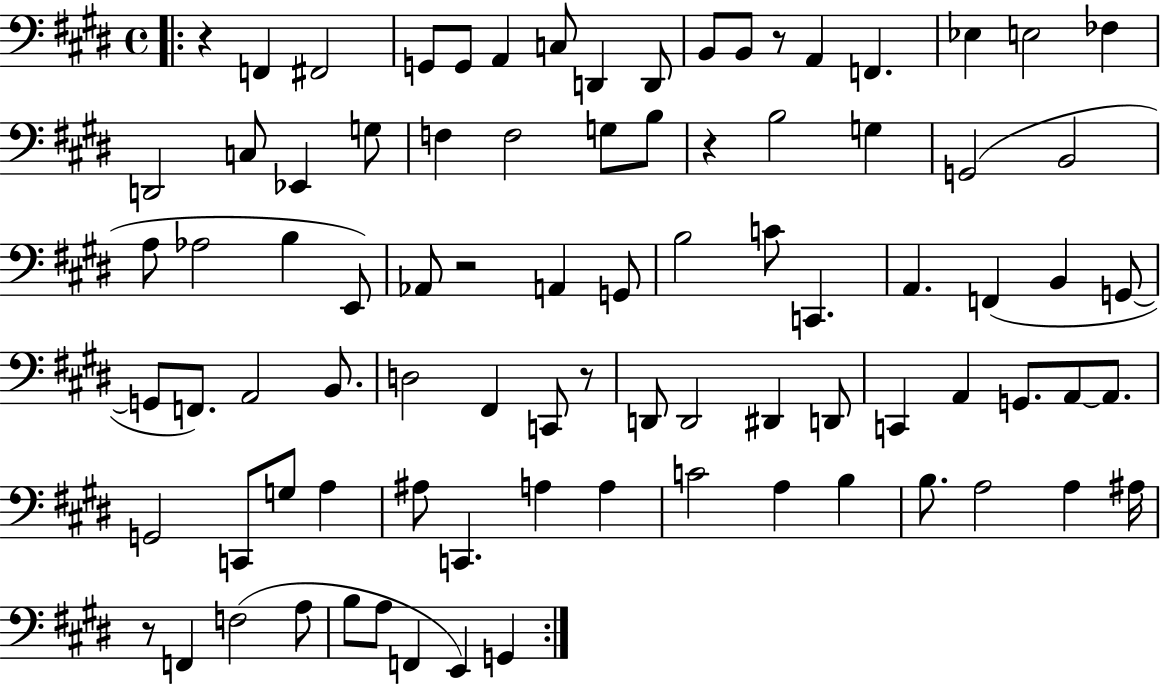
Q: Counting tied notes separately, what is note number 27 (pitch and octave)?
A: B2